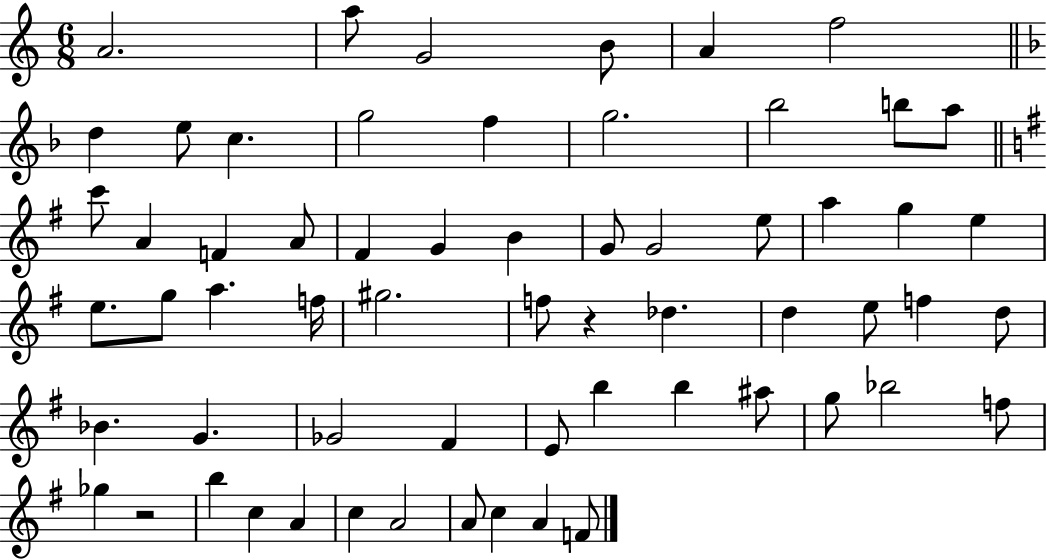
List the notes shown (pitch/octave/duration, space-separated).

A4/h. A5/e G4/h B4/e A4/q F5/h D5/q E5/e C5/q. G5/h F5/q G5/h. Bb5/h B5/e A5/e C6/e A4/q F4/q A4/e F#4/q G4/q B4/q G4/e G4/h E5/e A5/q G5/q E5/q E5/e. G5/e A5/q. F5/s G#5/h. F5/e R/q Db5/q. D5/q E5/e F5/q D5/e Bb4/q. G4/q. Gb4/h F#4/q E4/e B5/q B5/q A#5/e G5/e Bb5/h F5/e Gb5/q R/h B5/q C5/q A4/q C5/q A4/h A4/e C5/q A4/q F4/e